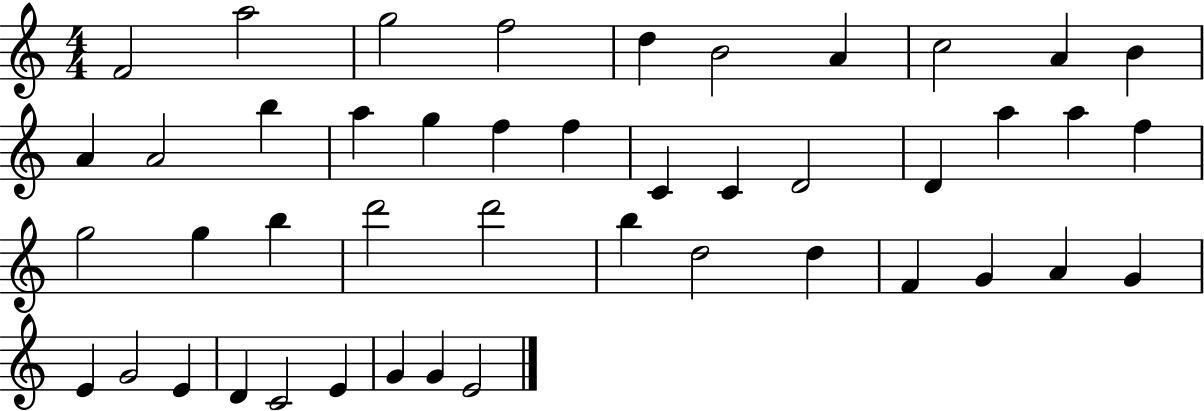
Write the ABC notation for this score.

X:1
T:
M:4/4
L:1/8
K:C
F4 a4 | g4 f4 | d2 B4 A2 | c4 A2 B2 |
A2 A4 b2 | a2 g2 f2 f2 | C2 C2 D4 | D2 a2 a2 f2 |
g4 g2 b2 | d'4 d'4 | b2 d4 d2 | F2 G2 A2 G2 |
E2 G4 E2 | D2 C4 E2 | G2 G2 E4 |]